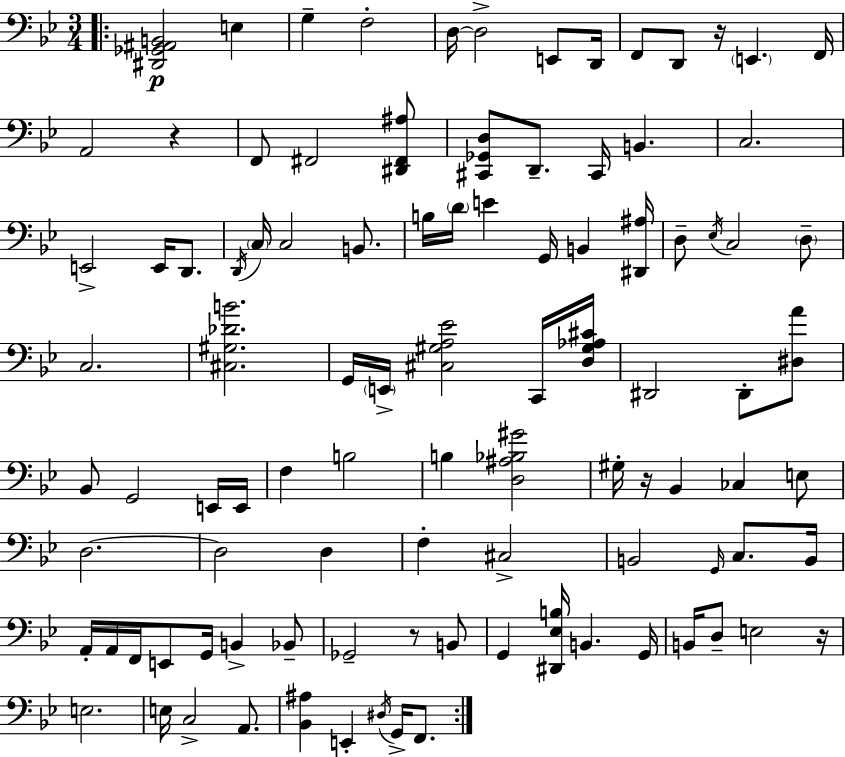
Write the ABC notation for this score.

X:1
T:
M:3/4
L:1/8
K:Bb clef=bass
|: !p![^D,,_G,,^A,,=B,,]4 =E,2 | !tenuto!G,2 .F,4 | D,/2- !accent!D,4 =E,, D,,/2 | F,, D,, z/2 =E,,3 F,,/2 |
A,,4 z2 | F,, ^F,,4 [^D,,^F,,^A,] | [^C,,_G,,D,] !tenuto!D,,3/2 ^C,,/2 =B,,3 | C,6 |
!accent!=E,,4 =E,,/2 D,,3/2 | {/D,,/2} C,/2 C,4 =B,,3/2 | =B,/2 D/2 =E2 G,,/2 =B,,2 [^D,,^A,]/2 | !tenuto!D, {/E,/2} C,4 !tenuto!D, |
C,6 | [^C,^G,_D=B]6 | G,,/2 !accent!=E,,/2 [^C,^G,A,_E]4 =C,,/2 [D,^G,_A,^C]/2 | ^D,,4 .^D,, [^D,A] |
B,, G,,4 =E,,/2 =E,,/2 | F,2 =B,4 | =B,2 [D,^A,_B,^G]4 | .^G,/2 z/2 B,,2 _C,2 =E, |
D,6- | D,4 D,2 | .F,2 !accent!^C,4 | =B,,4 {G,,/2} C,3/2 =B,,/2 |
.A,,/2 A,,/2 F,,/2 =E,, G,,/2 !accent!=B,,2 !tenuto!_B,, | !tenuto!_G,,4 z =B,, | G,,2 [^D,,E,=B,]/2 =B,,3 G,,/2 | =B,,/2 !tenuto!D, =E,4 z/2 |
=E,6 | =E,/2 !accent!C,4 A,,3/2 | [B,,^A,]2 .=E,,2 {/^D,/2} !accent!G,,/2 F,,3/2 :|